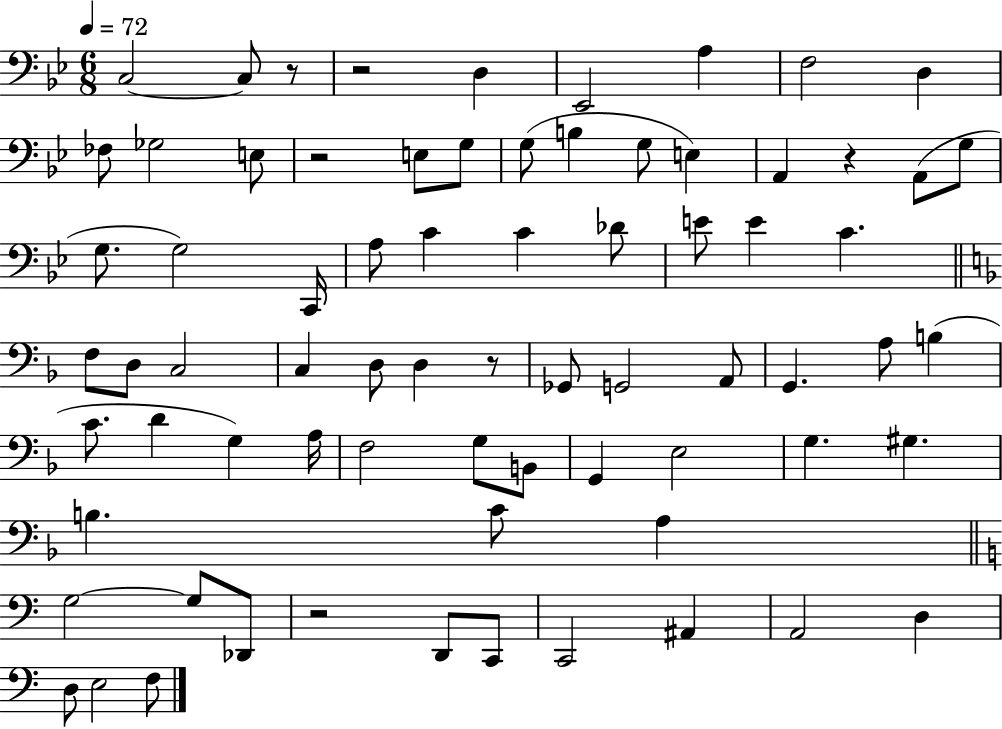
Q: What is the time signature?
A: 6/8